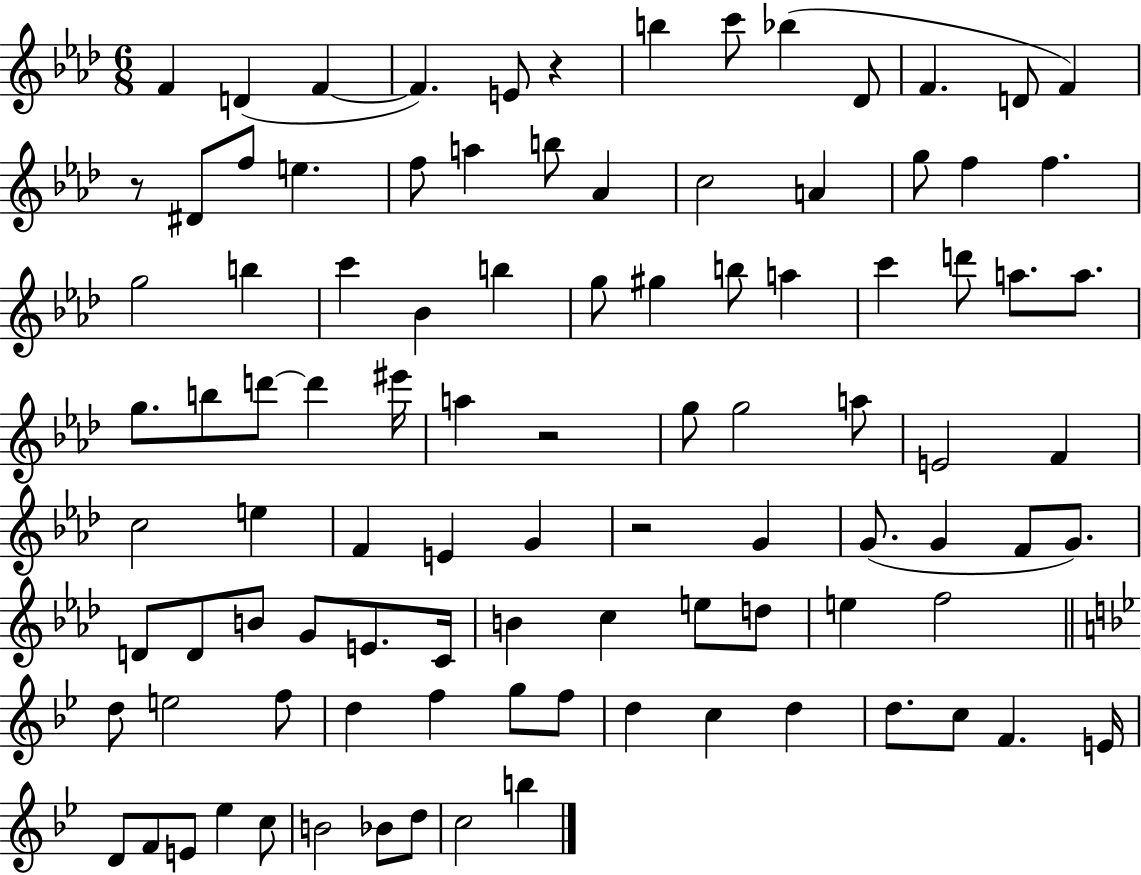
X:1
T:
M:6/8
L:1/8
K:Ab
F2 (=D2 F2- | F3) =E z2 | =b2 c' (_b2 D | F3 =D F2) |
z ^D f =e3 | f =a2 =b _A2 | c4 =A2 | g f2 f3 |
g4 =b2 | c'2 B2 =b2 | g ^g2 =b =a2 | c'2 =d' =a3/2 =a3/2 |
g3/2 =b =d'- =d'2 ^e'/2 | =a2 z4 | g g4 =a | =E4 F2 |
c4 =e2 | F2 =E2 G2 | z4 G2 | (G3/2 G2 F G3/2) |
=D =D =B G =E3/2 C/2 | =B2 c2 =e =d | =e2 f4 ||
K:Bb
d =e4 f | d2 f2 g f | d2 c2 d2 | d3/2 c F3 =E/2 |
D F =E _e2 c | =B4 _B d | c4 =b2 |]